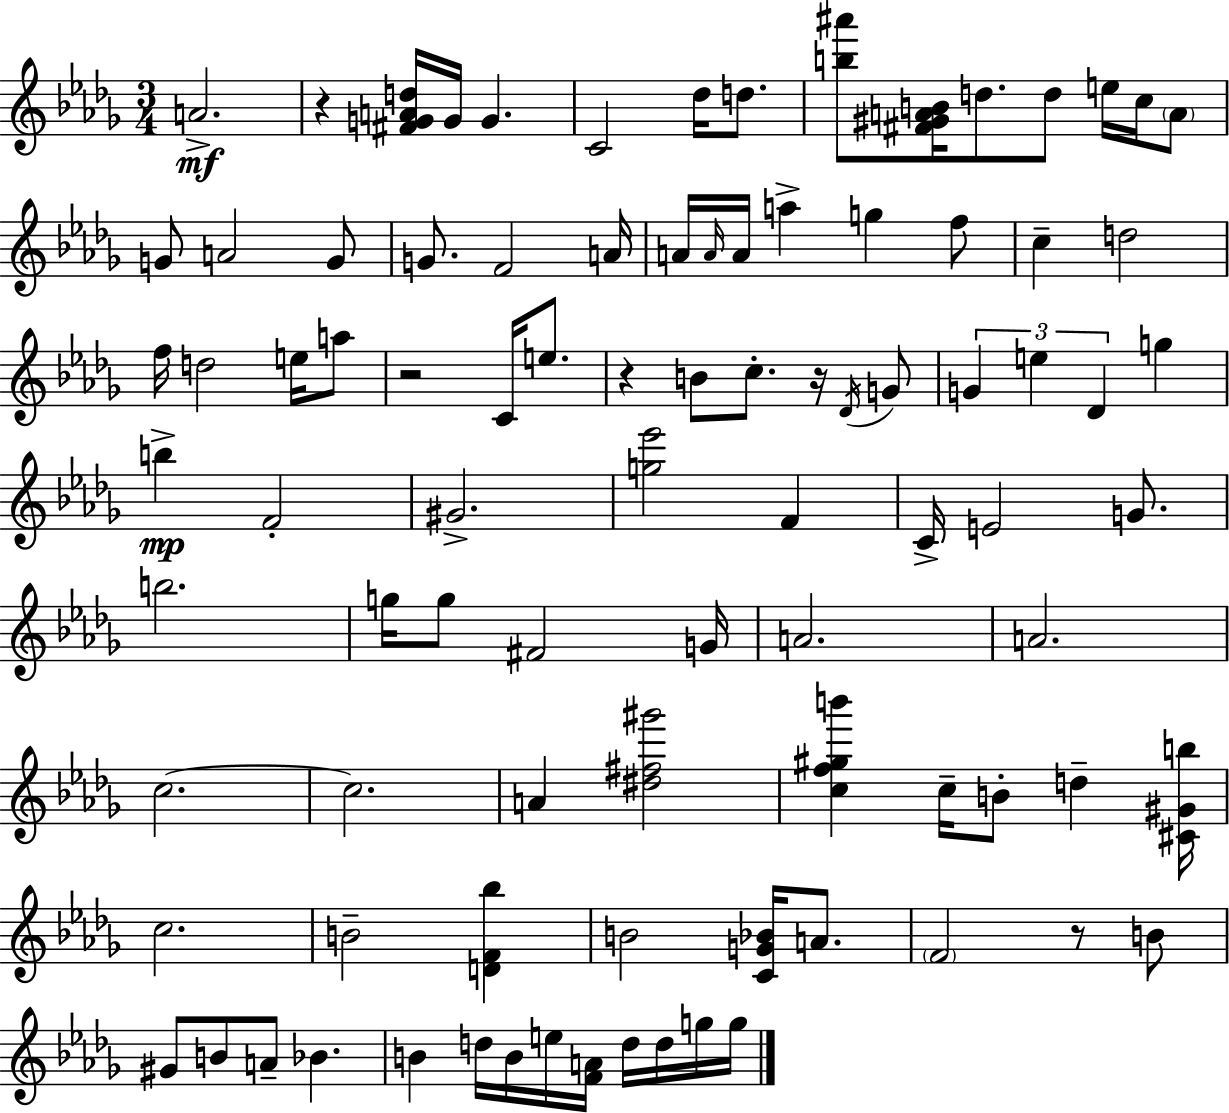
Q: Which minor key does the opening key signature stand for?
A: Bb minor